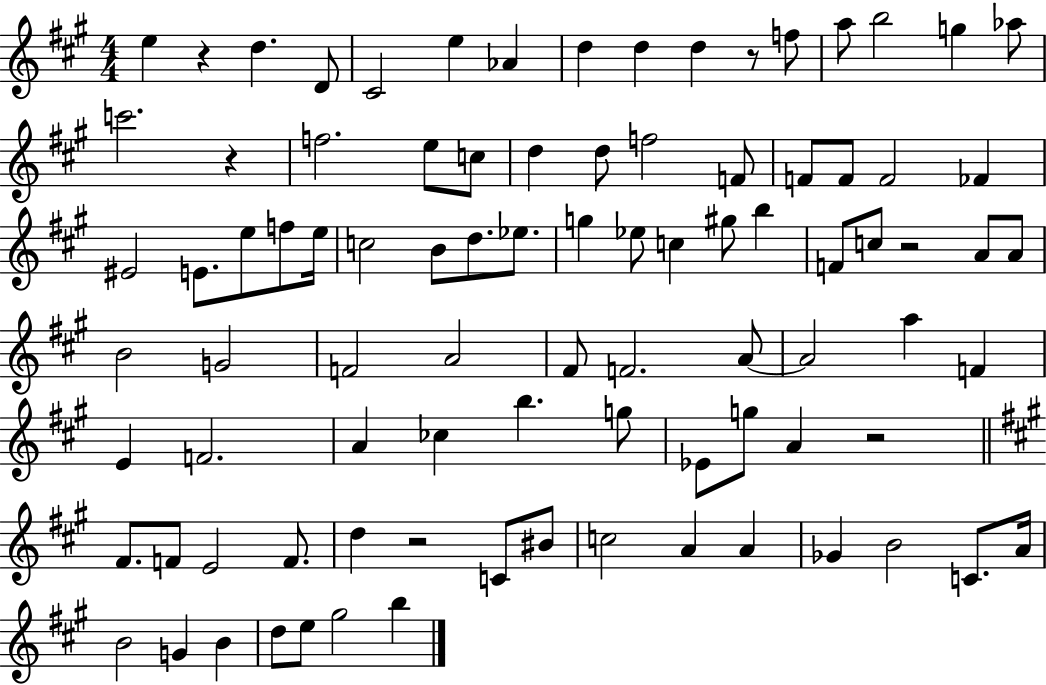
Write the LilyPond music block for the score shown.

{
  \clef treble
  \numericTimeSignature
  \time 4/4
  \key a \major
  e''4 r4 d''4. d'8 | cis'2 e''4 aes'4 | d''4 d''4 d''4 r8 f''8 | a''8 b''2 g''4 aes''8 | \break c'''2. r4 | f''2. e''8 c''8 | d''4 d''8 f''2 f'8 | f'8 f'8 f'2 fes'4 | \break eis'2 e'8. e''8 f''8 e''16 | c''2 b'8 d''8. ees''8. | g''4 ees''8 c''4 gis''8 b''4 | f'8 c''8 r2 a'8 a'8 | \break b'2 g'2 | f'2 a'2 | fis'8 f'2. a'8~ | a'2 a''4 f'4 | \break e'4 f'2. | a'4 ces''4 b''4. g''8 | ees'8 g''8 a'4 r2 | \bar "||" \break \key a \major fis'8. f'8 e'2 f'8. | d''4 r2 c'8 bis'8 | c''2 a'4 a'4 | ges'4 b'2 c'8. a'16 | \break b'2 g'4 b'4 | d''8 e''8 gis''2 b''4 | \bar "|."
}